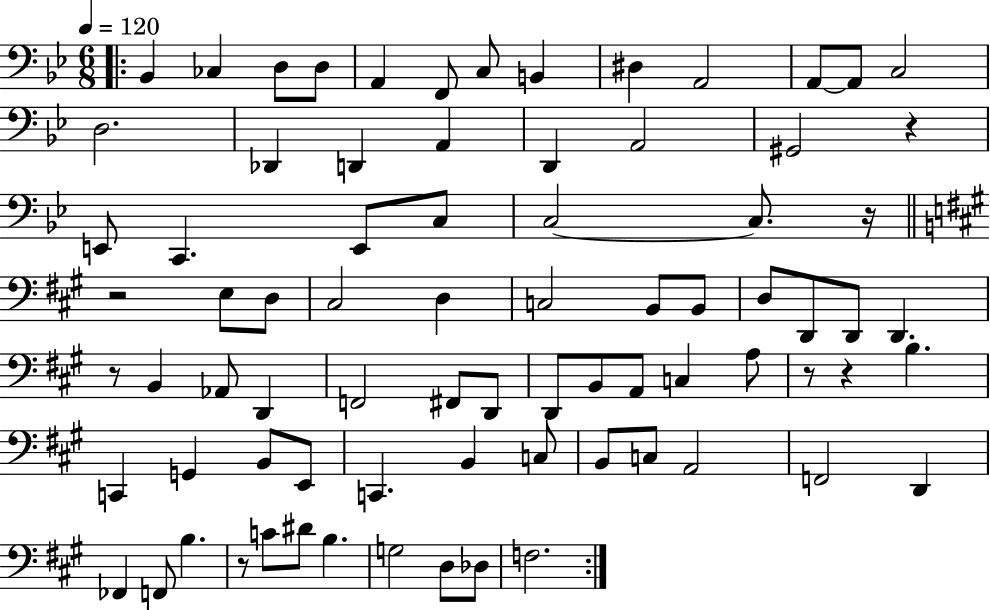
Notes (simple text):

Bb2/q Cb3/q D3/e D3/e A2/q F2/e C3/e B2/q D#3/q A2/h A2/e A2/e C3/h D3/h. Db2/q D2/q A2/q D2/q A2/h G#2/h R/q E2/e C2/q. E2/e C3/e C3/h C3/e. R/s R/h E3/e D3/e C#3/h D3/q C3/h B2/e B2/e D3/e D2/e D2/e D2/q. R/e B2/q Ab2/e D2/q F2/h F#2/e D2/e D2/e B2/e A2/e C3/q A3/e R/e R/q B3/q. C2/q G2/q B2/e E2/e C2/q. B2/q C3/e B2/e C3/e A2/h F2/h D2/q Fb2/q F2/e B3/q. R/e C4/e D#4/e B3/q. G3/h D3/e Db3/e F3/h.